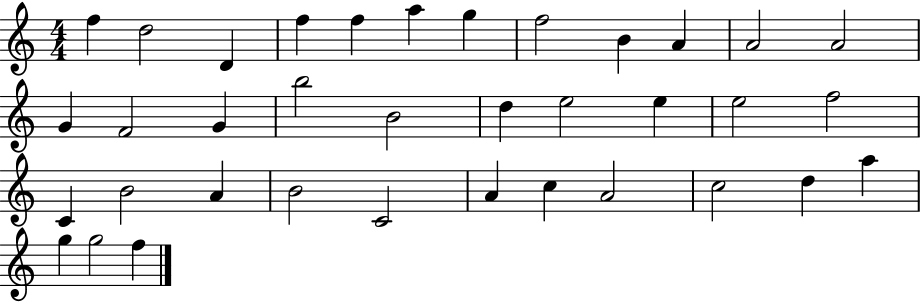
{
  \clef treble
  \numericTimeSignature
  \time 4/4
  \key c \major
  f''4 d''2 d'4 | f''4 f''4 a''4 g''4 | f''2 b'4 a'4 | a'2 a'2 | \break g'4 f'2 g'4 | b''2 b'2 | d''4 e''2 e''4 | e''2 f''2 | \break c'4 b'2 a'4 | b'2 c'2 | a'4 c''4 a'2 | c''2 d''4 a''4 | \break g''4 g''2 f''4 | \bar "|."
}